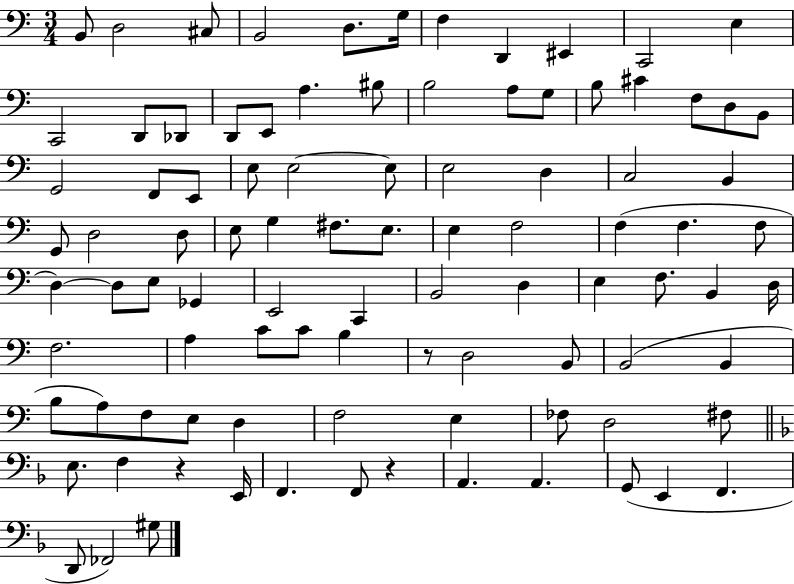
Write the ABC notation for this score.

X:1
T:
M:3/4
L:1/8
K:C clef=bass
B,, D,4 ^C, | B,,4 D,3/2 G,/2 | F,2 D,,2 ^E,,2 | C,,4 E,2 |
C,,4 D,, _D,, | D,, E,, A,3 ^B, | B,4 A, G, | B, ^C2 F, D, B,, |
G,,4 F,, E,, | E, E,4- E, | E,4 D,2 | C,4 B,,2 |
G,, D,4 D, | E, G,2 ^F,3/2 E,3/2 | E,2 F,4 | (F,2 F,3 F, |
D,2-) D, E, _G,,2 | E,,4 C,,2 | B,,4 D,2 | E,2 F,3/2 B,,2 D,/2 |
F,6 | A,2 C C B,2 | z D,4 B,, | (B,,4 B,,2 |
B, A,) F, E, D,2 | F,4 E,2 | _F, D,4 ^F, ||
K:F clef=bass
E,3/2 F,2 z2 E,,/2 | F,,3 F,, z2 | A,,3 A,,3 | (G,, E,,2 F,,3 |
D,, _F,,4) ^G, |]